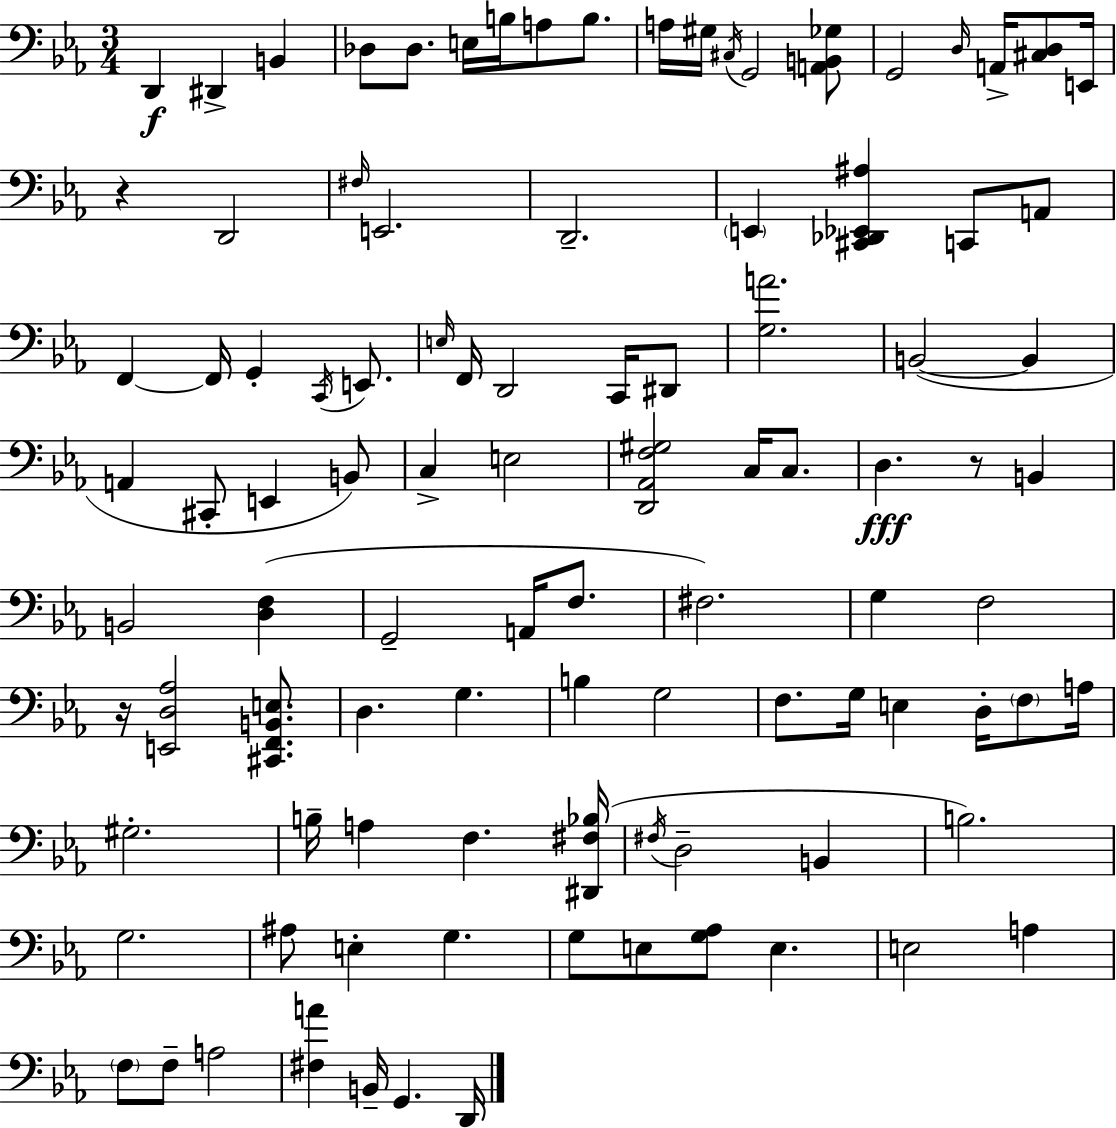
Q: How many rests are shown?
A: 3